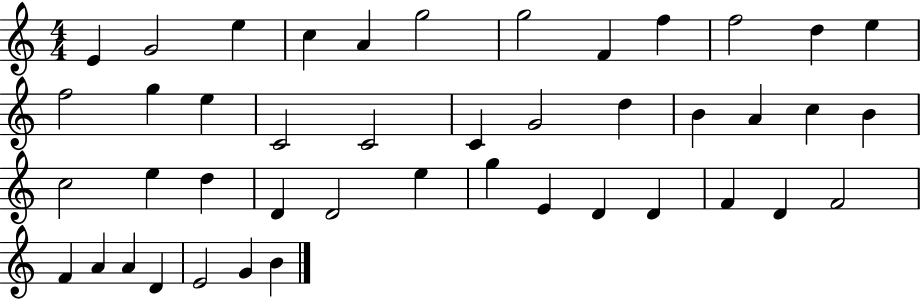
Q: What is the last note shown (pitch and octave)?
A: B4